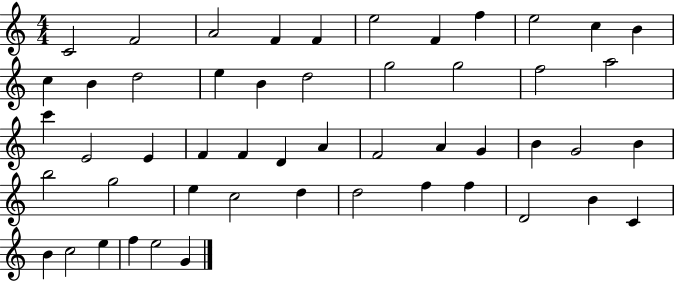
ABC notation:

X:1
T:
M:4/4
L:1/8
K:C
C4 F4 | A4 F2 F2 | e4 F2 f2 | e4 c2 B2 |
c2 B2 d4 | e2 B2 d4 | g4 g4 | f4 a4 |
c'2 E4 E2 | F2 F2 D2 A2 | F4 A2 G2 | B2 G4 B2 |
b4 g4 | e2 c4 d2 | d4 f2 f2 | D4 B2 C2 |
B2 c4 e2 | f2 e4 G2 |]